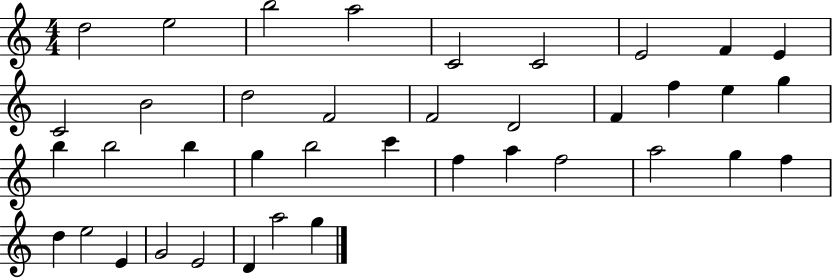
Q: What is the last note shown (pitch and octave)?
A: G5